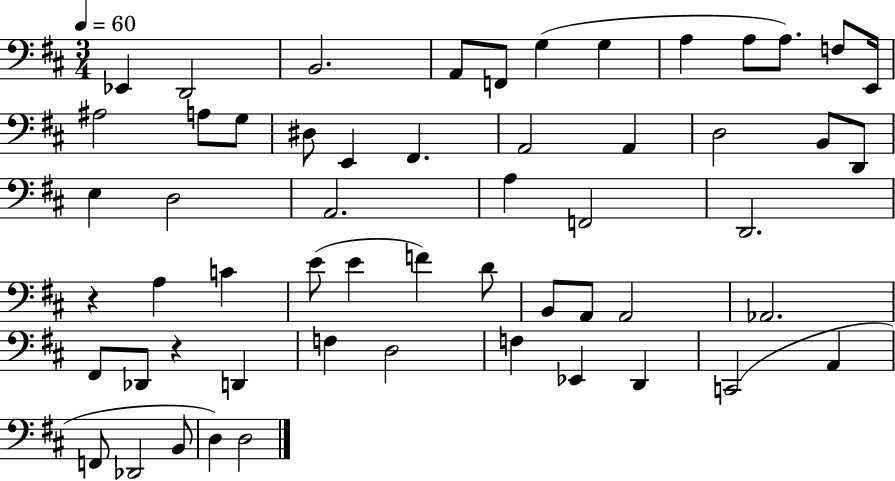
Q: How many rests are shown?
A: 2